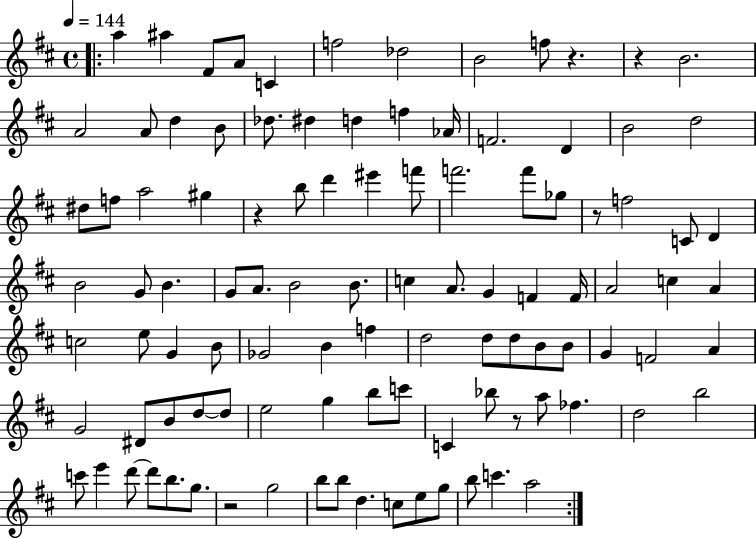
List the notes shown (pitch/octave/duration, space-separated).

A5/q A#5/q F#4/e A4/e C4/q F5/h Db5/h B4/h F5/e R/q. R/q B4/h. A4/h A4/e D5/q B4/e Db5/e. D#5/q D5/q F5/q Ab4/s F4/h. D4/q B4/h D5/h D#5/e F5/e A5/h G#5/q R/q B5/e D6/q E#6/q F6/e F6/h. F6/e Gb5/e R/e F5/h C4/e D4/q B4/h G4/e B4/q. G4/e A4/e. B4/h B4/e. C5/q A4/e. G4/q F4/q F4/s A4/h C5/q A4/q C5/h E5/e G4/q B4/e Gb4/h B4/q F5/q D5/h D5/e D5/e B4/e B4/e G4/q F4/h A4/q G4/h D#4/e B4/e D5/e D5/e E5/h G5/q B5/e C6/e C4/q Bb5/e R/e A5/e Fb5/q. D5/h B5/h C6/e E6/q D6/e D6/e B5/e. G5/e. R/h G5/h B5/e B5/e D5/q. C5/e E5/e G5/e B5/e C6/q. A5/h